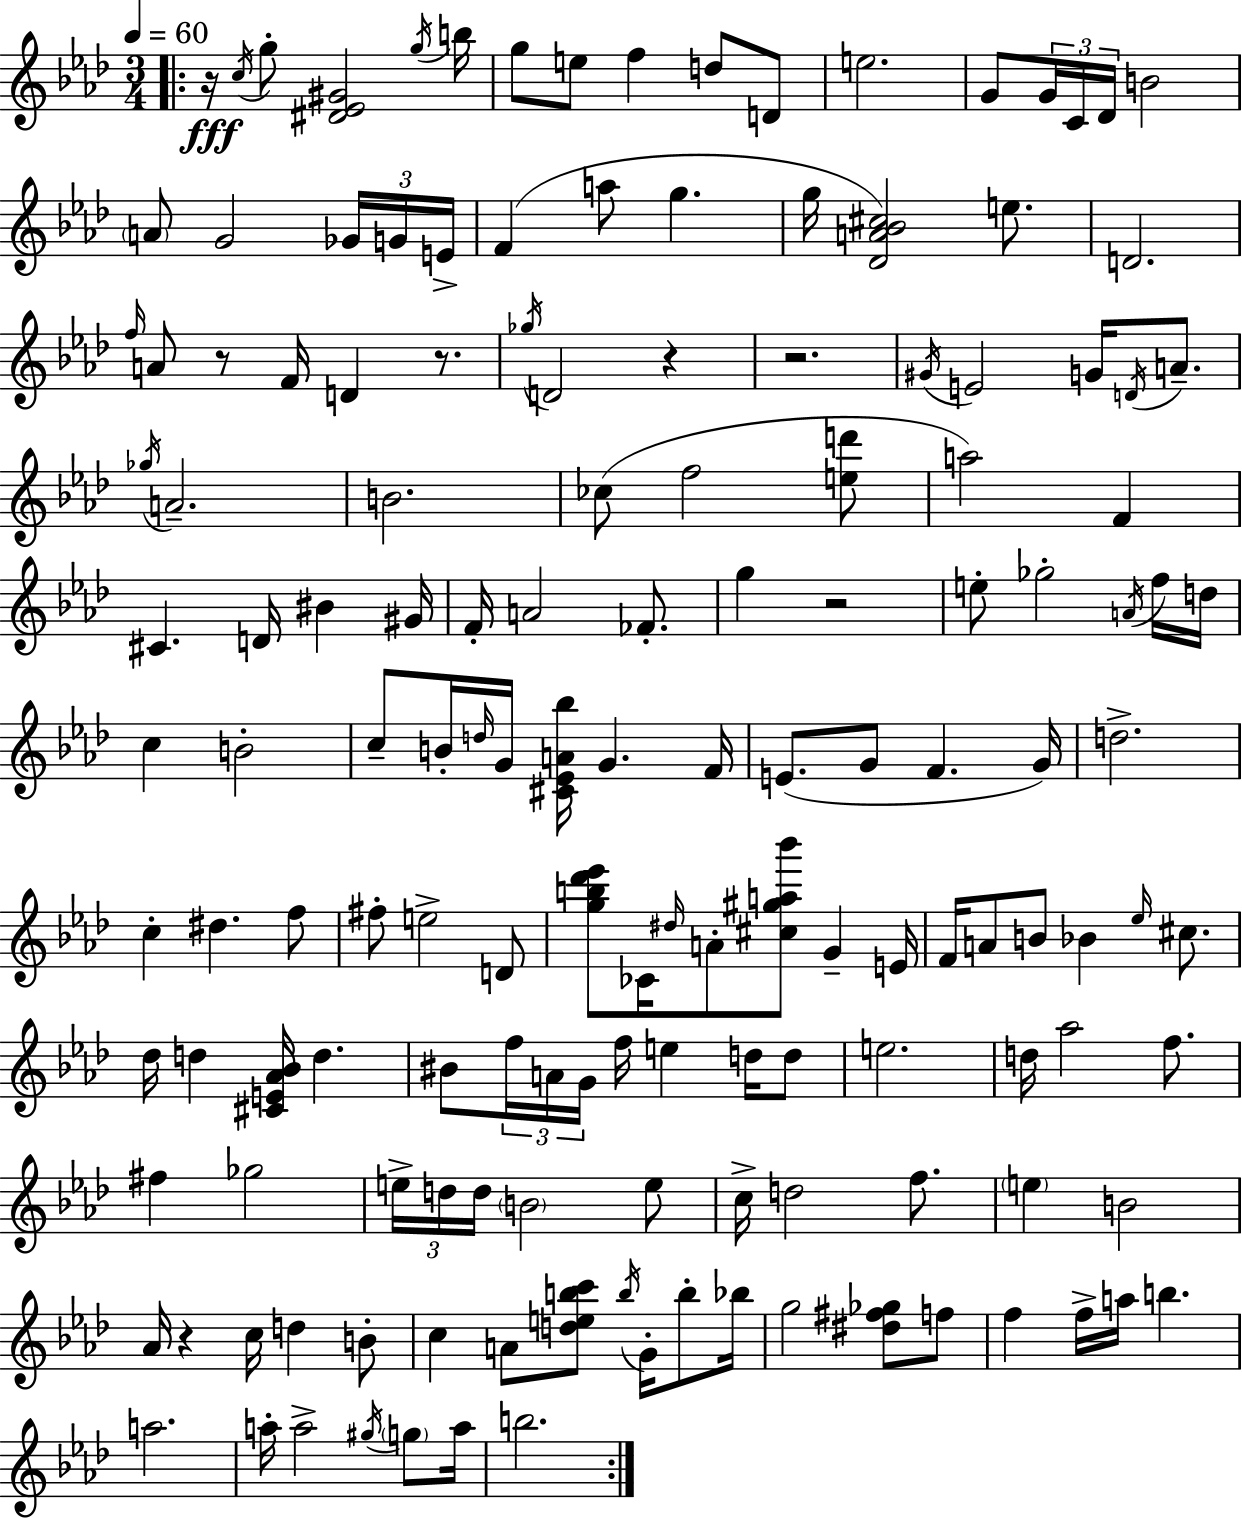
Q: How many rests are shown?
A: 7